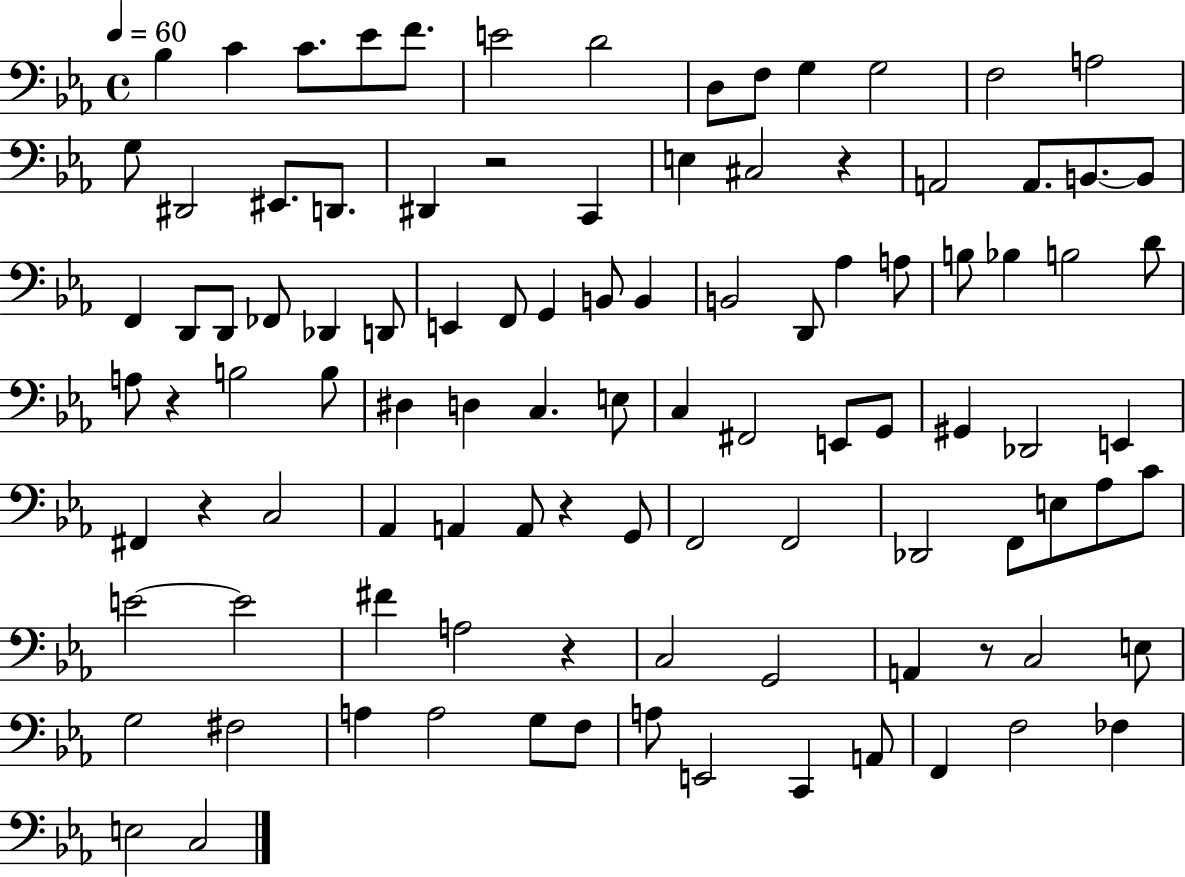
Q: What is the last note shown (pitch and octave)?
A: C3